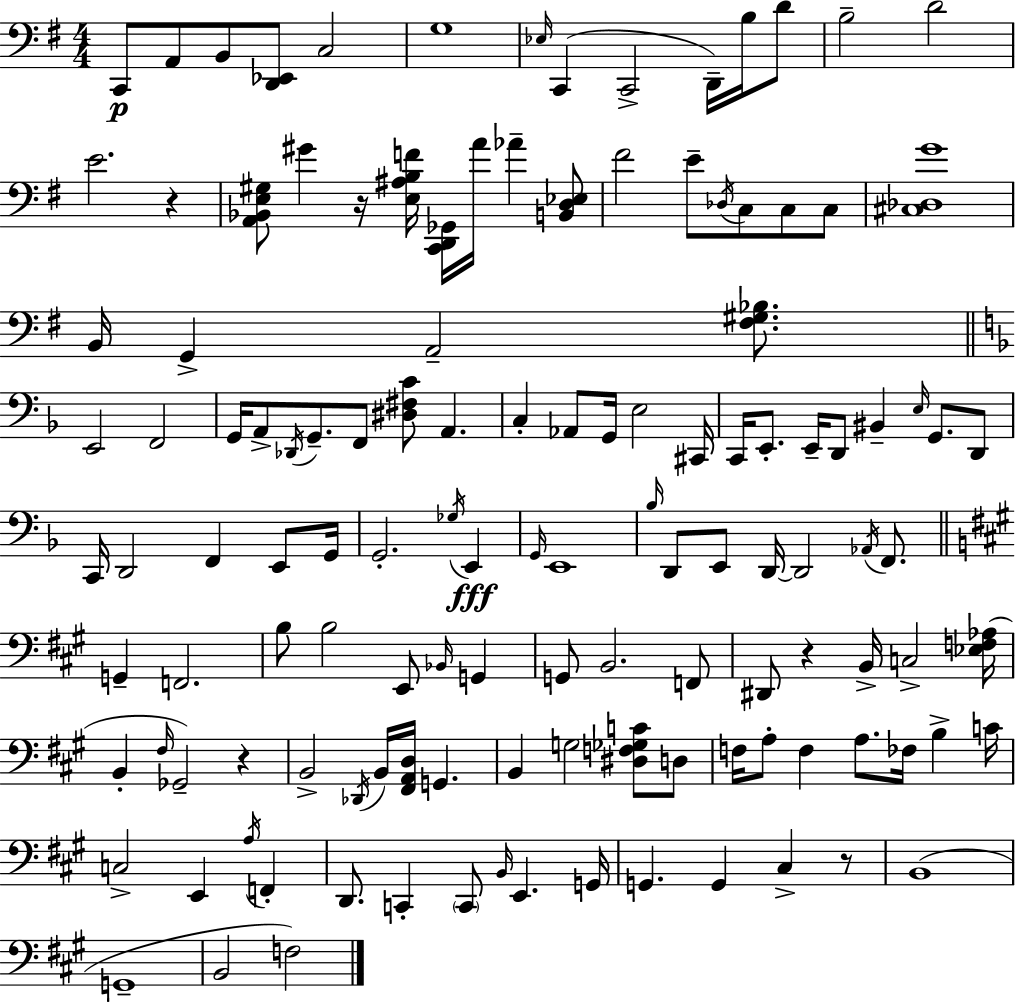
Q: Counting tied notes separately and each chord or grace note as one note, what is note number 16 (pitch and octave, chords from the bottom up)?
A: [A2,Bb2,E3,G#3]